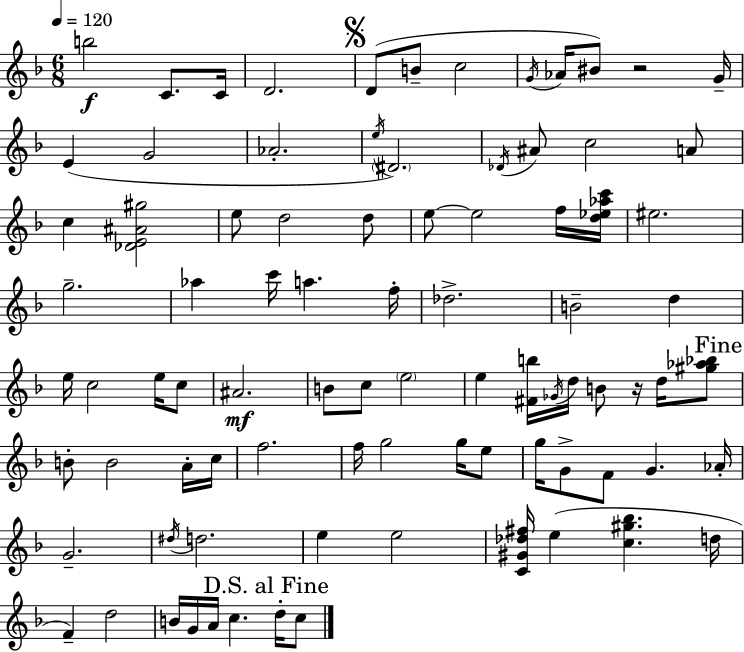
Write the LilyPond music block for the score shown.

{
  \clef treble
  \numericTimeSignature
  \time 6/8
  \key f \major
  \tempo 4 = 120
  b''2\f c'8. c'16 | d'2. | \mark \markup { \musicglyph "scripts.segno" } d'8( b'8-- c''2 | \acciaccatura { g'16 } aes'16 bis'8) r2 g'16-- | \break e'4( g'2 | aes'2.-. | \acciaccatura { e''16 } \parenthesize dis'2.) | \acciaccatura { des'16 } ais'8 c''2 a'8 | \break c''4 <des' e' ais' gis''>2 | e''8 d''2 d''8 | e''8~ e''2 f''16 <d'' ees'' aes'' c'''>16 | eis''2. | \break g''2.-- | aes''4 c'''16 a''4. f''16-. | des''2.-> | b'2-- d''4 | \break e''16 c''2 e''16 c''8 | ais'2.\mf | b'8 c''8 \parenthesize e''2 | e''4 <fis' b''>16 \acciaccatura { ges'16 } d''16 b'8 r16 d''16 <gis'' aes'' bes''>8 | \break \once \override Score.RehearsalMark.break-visibility = #begin-of-line-invisible \once \override Score.RehearsalMark.self-alignment-X = #RIGHT \mark "Fine" b'8-. b'2 a'16-. c''16 | f''2. | f''16 g''2 g''16 e''8 | g''16 g'8-> f'8 g'4. aes'16-. | \break g'2.-- | \acciaccatura { dis''16 } d''2. | e''4 e''2 | <c' gis' des'' fis''>16 e''4( <c'' gis'' bes''>4. d''16 | \break f'4--) d''2 | b'16 g'16 a'16 c''4. d''16-. c''8 | \once \override Score.RehearsalMark.break-visibility = #begin-of-line-invisible \once \override Score.RehearsalMark.self-alignment-X = #RIGHT \mark "D.S. al Fine" \bar "|."
}